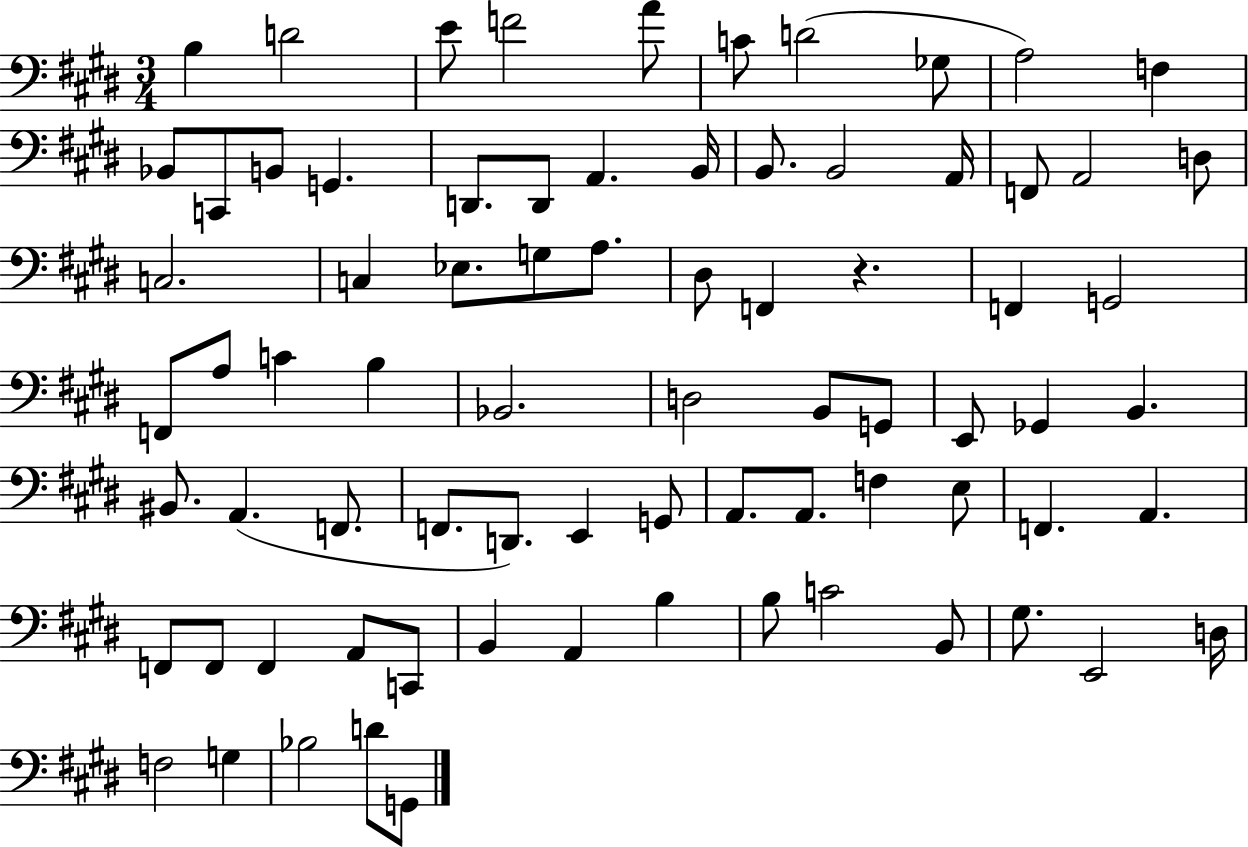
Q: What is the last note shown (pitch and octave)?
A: G2